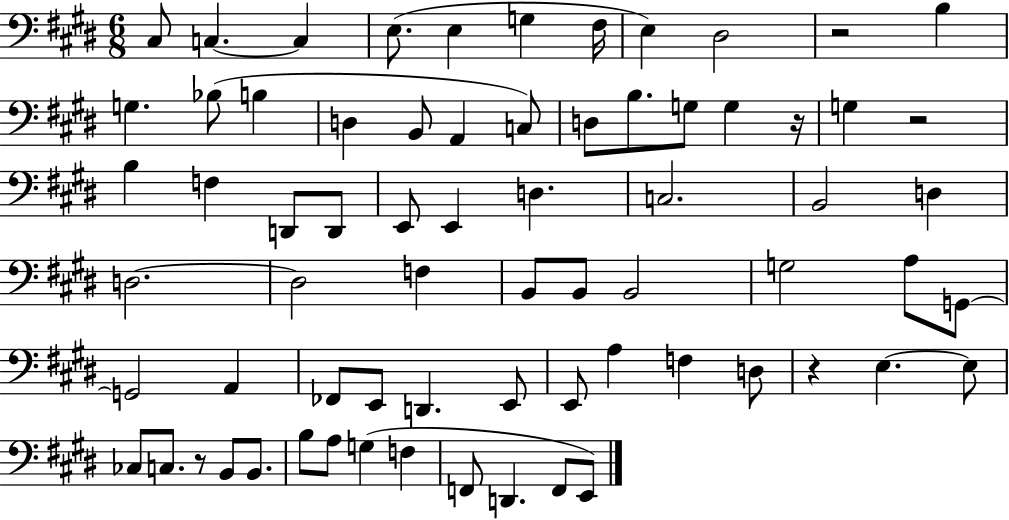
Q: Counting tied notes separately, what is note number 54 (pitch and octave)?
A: Cb3